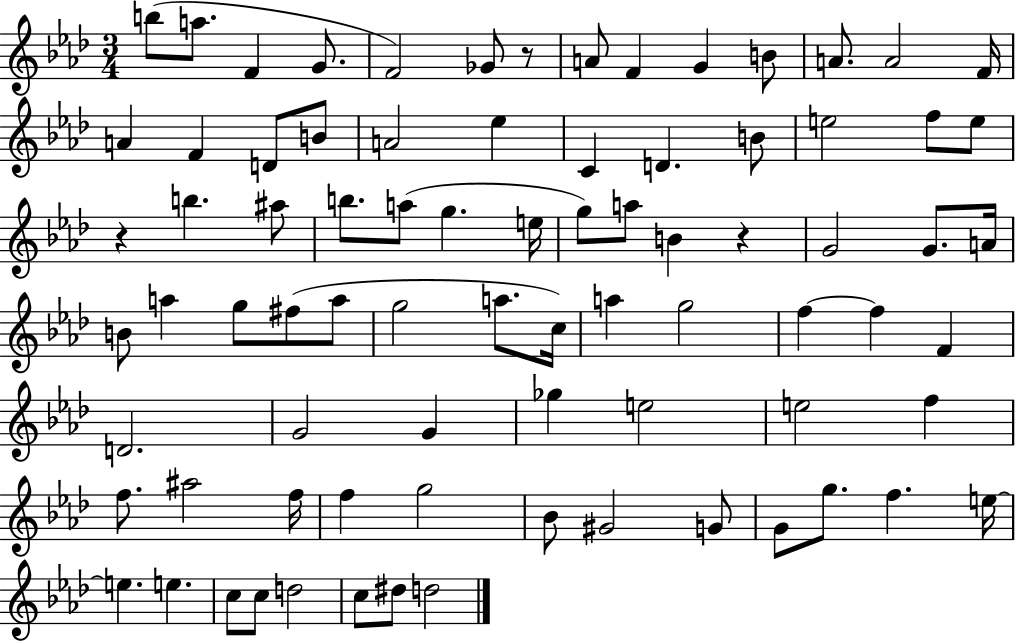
{
  \clef treble
  \numericTimeSignature
  \time 3/4
  \key aes \major
  b''8( a''8. f'4 g'8. | f'2) ges'8 r8 | a'8 f'4 g'4 b'8 | a'8. a'2 f'16 | \break a'4 f'4 d'8 b'8 | a'2 ees''4 | c'4 d'4. b'8 | e''2 f''8 e''8 | \break r4 b''4. ais''8 | b''8. a''8( g''4. e''16 | g''8) a''8 b'4 r4 | g'2 g'8. a'16 | \break b'8 a''4 g''8 fis''8( a''8 | g''2 a''8. c''16) | a''4 g''2 | f''4~ f''4 f'4 | \break d'2. | g'2 g'4 | ges''4 e''2 | e''2 f''4 | \break f''8. ais''2 f''16 | f''4 g''2 | bes'8 gis'2 g'8 | g'8 g''8. f''4. e''16~ | \break e''4. e''4. | c''8 c''8 d''2 | c''8 dis''8 d''2 | \bar "|."
}